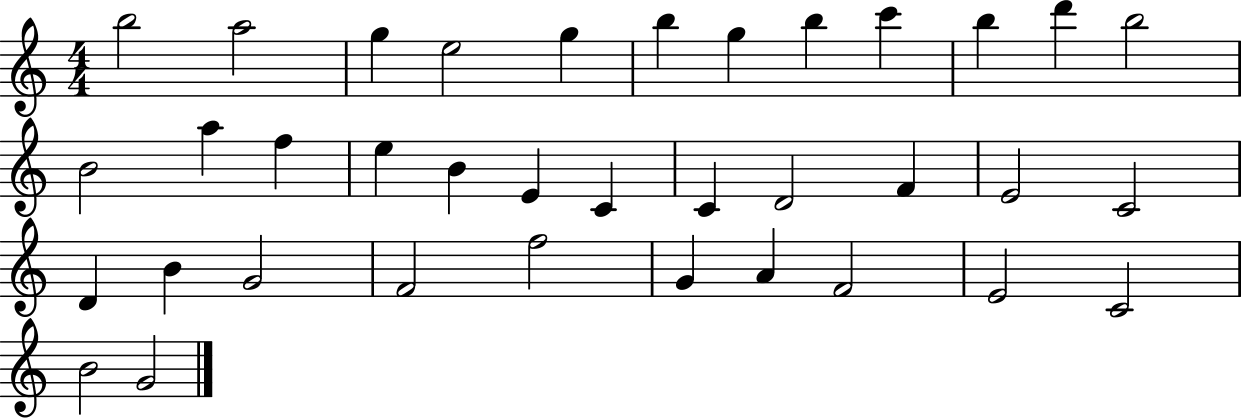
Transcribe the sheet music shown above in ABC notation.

X:1
T:
M:4/4
L:1/8
K:C
b4 a4 | g2 e4 g2 | b2 g2 b2 c'2 | b2 d'2 b4 |
B4 a2 f2 | e2 B2 E2 C2 | C2 D4 F2 | E4 C4 |
D2 B2 G4 | F4 f4 | G2 A2 F4 | E4 C4 |
B4 G4 |]